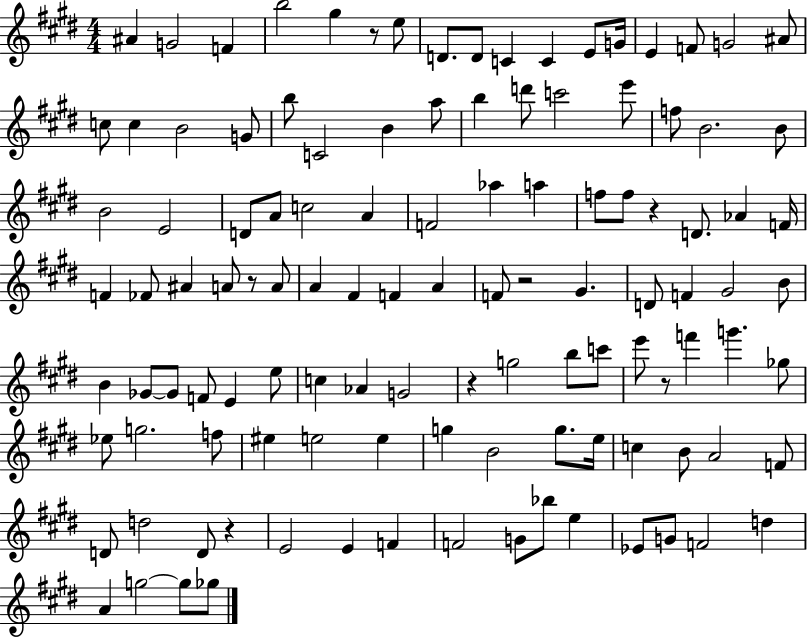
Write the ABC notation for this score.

X:1
T:
M:4/4
L:1/8
K:E
^A2 =G4 =F2 | b4 g2 z e | =D3/2 =D =C2 =C2 E =G/2 | E2 =F =G4 ^A |
=c =c2 B4 =G | b =C4 B2 a | b2 =d' =c'4 e' | =f B6 B |
B4 E4 | =D A =c4 A2 | =F4 _a2 =a2 | =f =f z2 =D3/2 _A2 =F/2 |
=F2 _F ^A2 =A z =A | A2 F2 =F2 A2 | =F z4 G3 | =D =F2 G4 B |
B2 _G- _G =F E2 e | =c2 _A2 =G4 | z2 =g4 b =c' | e' z =f'2 =g'3 _g |
_e =g6 =f | ^e2 =e4 =e2 | =g2 B4 =g3/2 e/2 | =c2 B A4 =F |
=D =d4 =D z2 | E4 E2 =F2 | =F4 =G _b e2 | _E =G =F4 =d2 |
A2 =g4- =g _g |]